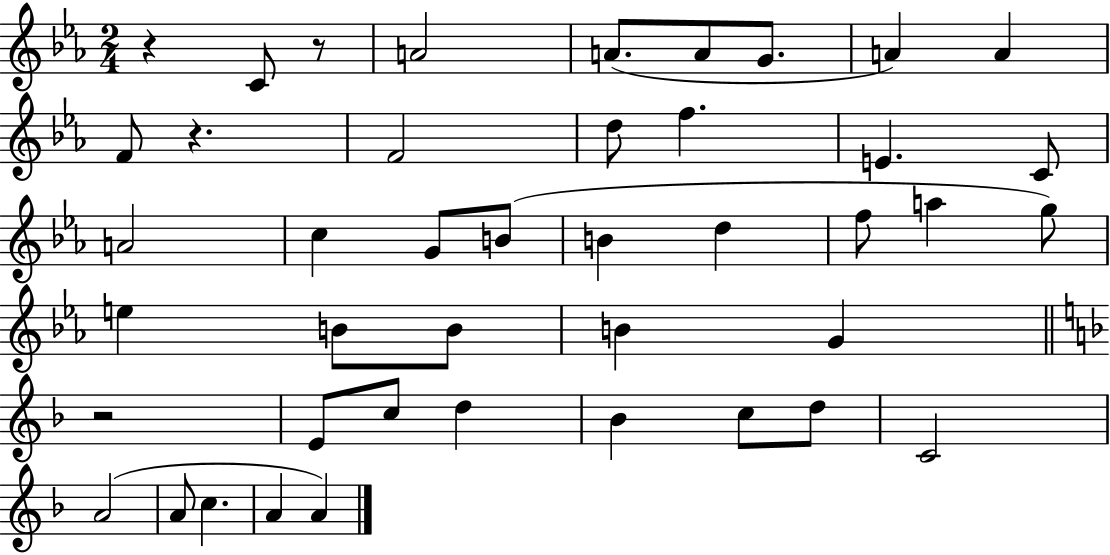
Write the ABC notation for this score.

X:1
T:
M:2/4
L:1/8
K:Eb
z2 C z | =A4 | (=A3/2 =A G3/2 | =A2) =A2 |
F z3 | F4 | d f3 | =E3 C |
=A4 | c2 G (=B | =B2 d2 | f =a2 g) |
=e2 =B =B | =B2 G2 ||
K:F
z4 | E c d2 | B2 c d | C4 |
(A4 | A c3 | A2 A2) |]